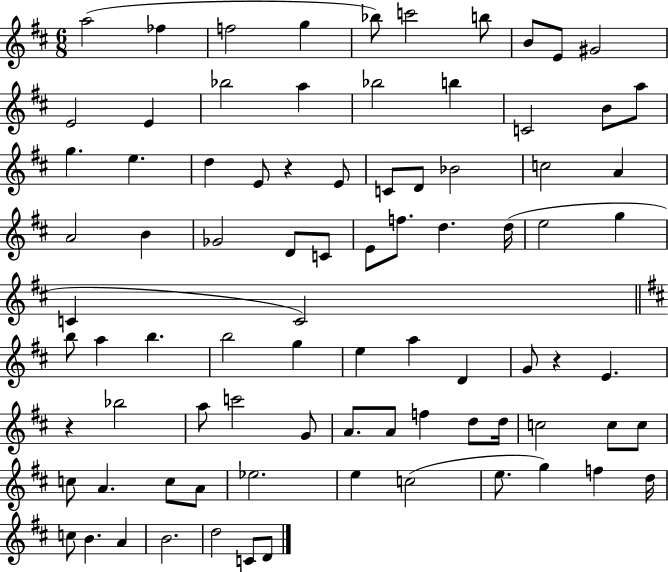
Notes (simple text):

A5/h Fb5/q F5/h G5/q Bb5/e C6/h B5/e B4/e E4/e G#4/h E4/h E4/q Bb5/h A5/q Bb5/h B5/q C4/h B4/e A5/e G5/q. E5/q. D5/q E4/e R/q E4/e C4/e D4/e Bb4/h C5/h A4/q A4/h B4/q Gb4/h D4/e C4/e E4/e F5/e. D5/q. D5/s E5/h G5/q C4/q C4/h B5/e A5/q B5/q. B5/h G5/q E5/q A5/q D4/q G4/e R/q E4/q. R/q Bb5/h A5/e C6/h G4/e A4/e. A4/e F5/q D5/e D5/s C5/h C5/e C5/e C5/e A4/q. C5/e A4/e Eb5/h. E5/q C5/h E5/e. G5/q F5/q D5/s C5/e B4/q. A4/q B4/h. D5/h C4/e D4/e